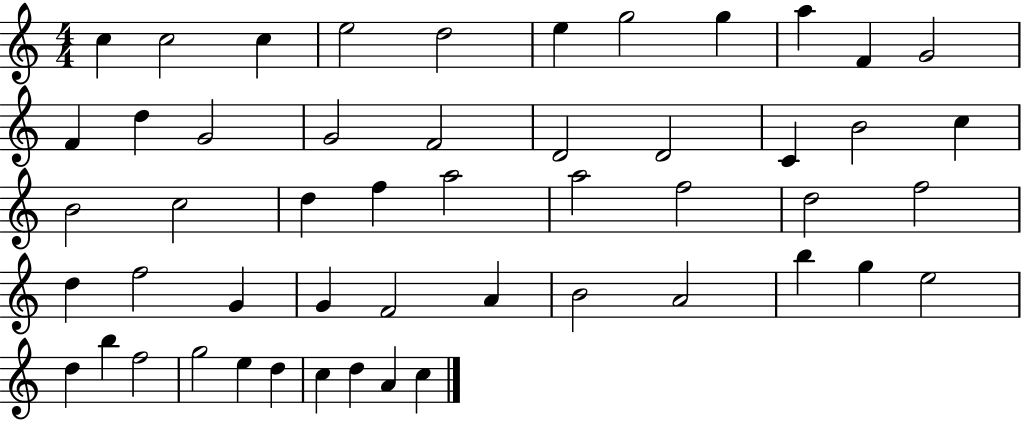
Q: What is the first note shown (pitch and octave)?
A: C5